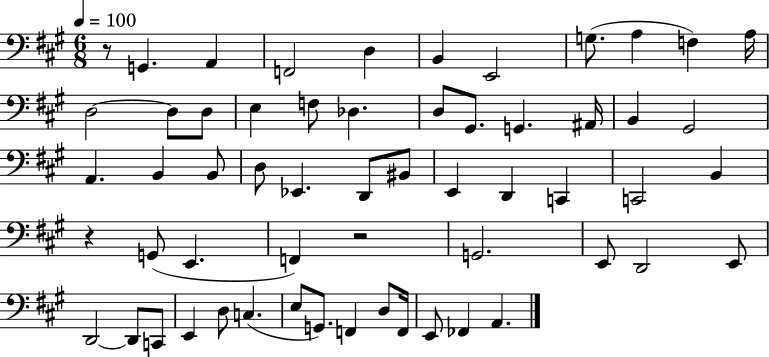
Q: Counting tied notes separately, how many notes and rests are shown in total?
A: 58